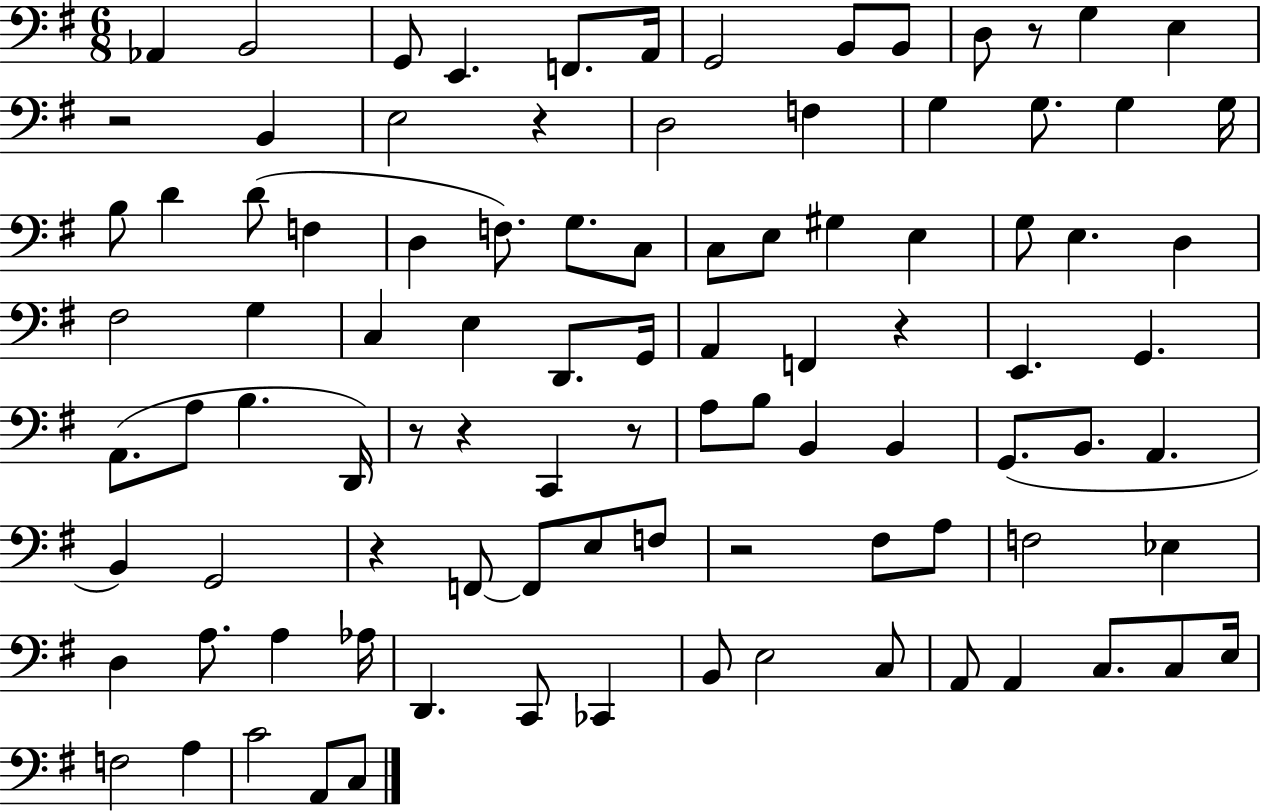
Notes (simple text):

Ab2/q B2/h G2/e E2/q. F2/e. A2/s G2/h B2/e B2/e D3/e R/e G3/q E3/q R/h B2/q E3/h R/q D3/h F3/q G3/q G3/e. G3/q G3/s B3/e D4/q D4/e F3/q D3/q F3/e. G3/e. C3/e C3/e E3/e G#3/q E3/q G3/e E3/q. D3/q F#3/h G3/q C3/q E3/q D2/e. G2/s A2/q F2/q R/q E2/q. G2/q. A2/e. A3/e B3/q. D2/s R/e R/q C2/q R/e A3/e B3/e B2/q B2/q G2/e. B2/e. A2/q. B2/q G2/h R/q F2/e F2/e E3/e F3/e R/h F#3/e A3/e F3/h Eb3/q D3/q A3/e. A3/q Ab3/s D2/q. C2/e Cb2/q B2/e E3/h C3/e A2/e A2/q C3/e. C3/e E3/s F3/h A3/q C4/h A2/e C3/e